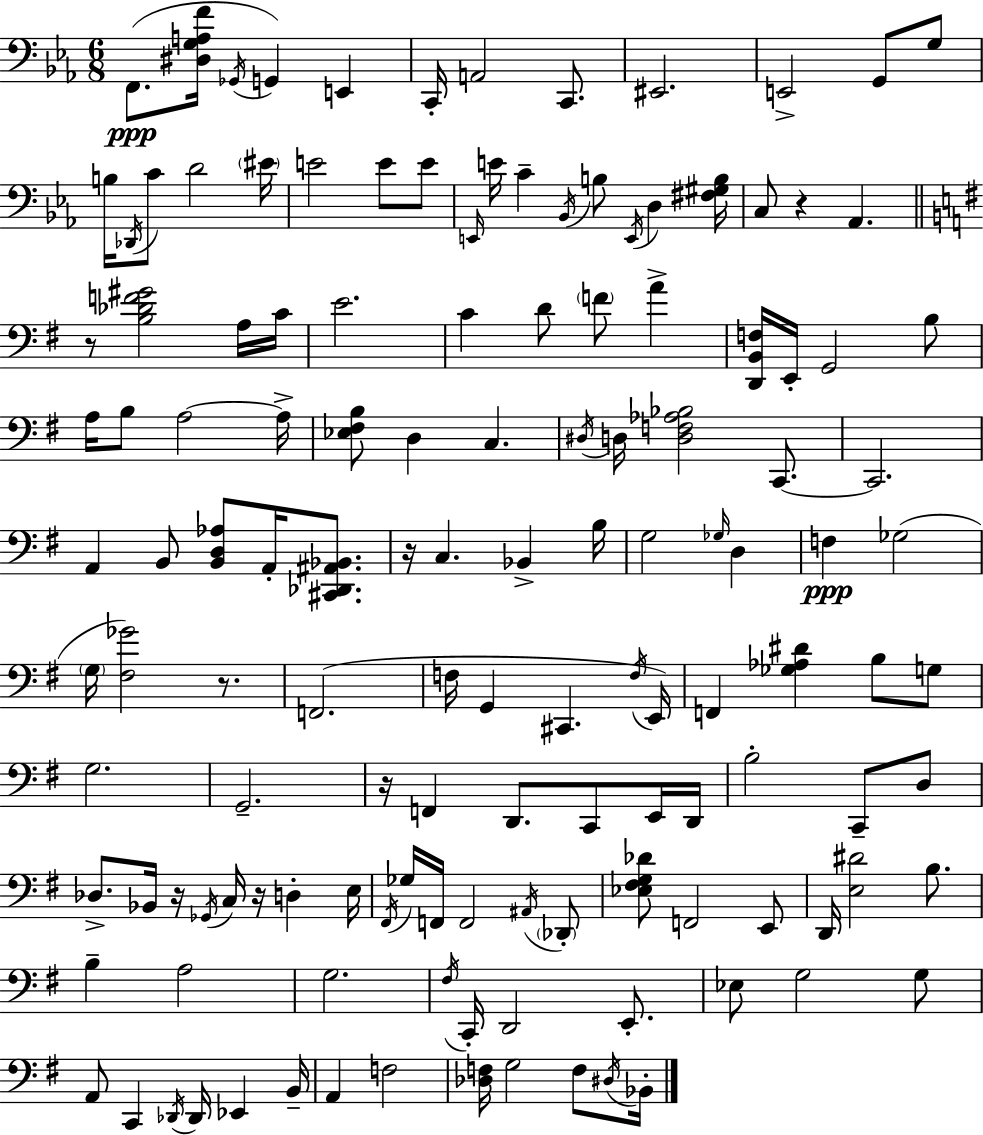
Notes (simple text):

F2/e. [D#3,G3,A3,F4]/s {Gb2/s} G2/q E2/q C2/s A2/h C2/e. E#2/h. E2/h G2/e G3/e B3/s {Db2/s} C4/e D4/h E#4/s E4/h E4/e E4/e {E2/s} E4/s C4/q {Bb2/s} B3/e {E2/s} D3/q [F#3,G#3,B3]/s C3/e R/q Ab2/q. R/e [B3,Db4,F4,G#4]/h A3/s C4/s E4/h. C4/q D4/e F4/e A4/q [D2,B2,F3]/s E2/s G2/h B3/e A3/s B3/e A3/h A3/s [Eb3,F#3,B3]/e D3/q C3/q. {D#3/s} D3/s [D3,F3,Ab3,Bb3]/h C2/e. C2/h. A2/q B2/e [B2,D3,Ab3]/e A2/s [C#2,Db2,A#2,Bb2]/e. R/s C3/q. Bb2/q B3/s G3/h {Gb3/s} D3/q F3/q Gb3/h G3/s [F#3,Gb4]/h R/e. F2/h. F3/s G2/q C#2/q. {F3/s} E2/s F2/q [Gb3,Ab3,D#4]/q B3/e G3/e G3/h. G2/h. R/s F2/q D2/e. C2/e E2/s D2/s B3/h C2/e D3/e Db3/e. Bb2/s R/s {Gb2/s} C3/s R/s D3/q E3/s {F#2/s} Gb3/s F2/s F2/h {A#2/s} Db2/e [Eb3,F#3,G3,Db4]/e F2/h E2/e D2/s [E3,D#4]/h B3/e. B3/q A3/h G3/h. {F#3/s} C2/s D2/h E2/e. Eb3/e G3/h G3/e A2/e C2/q {Db2/s} Db2/s Eb2/q B2/s A2/q F3/h [Db3,F3]/s G3/h F3/e {D#3/s} Bb2/s